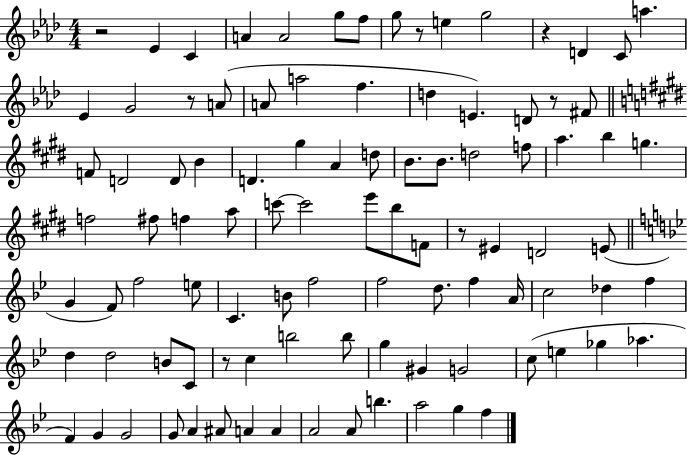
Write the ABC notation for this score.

X:1
T:
M:4/4
L:1/8
K:Ab
z4 E2 C2 | =A2 =A4 g f | g z =e2 g4 | z2 =D2 C =a3 |
E2 G4 z (=A | =A =a4 f3 | =d2 =E3) =D z ^F ||
K:E
=F =D4 =D B2 | =D3 g2 A2 =d | B3/2 B3/2 =d4 =f | a3 b2 =g3 |
=f4 ^f =f2 a | =c'- =c'4 e' b =F | z ^E2 =D4 (=E ||
K:Bb
G2 F) f4 =e | C3 =B f4 | f4 d3/2 f2 A/2 | c4 _d2 f2 |
d2 d4 =B C | z c2 =b4 =b | g2 ^G2 =G4 | (c =e2 _g2 _a3 |
F2) G2 G4 | G A2 ^A =A2 =A2 | A4 A =b3 | a4 g2 f2 |]